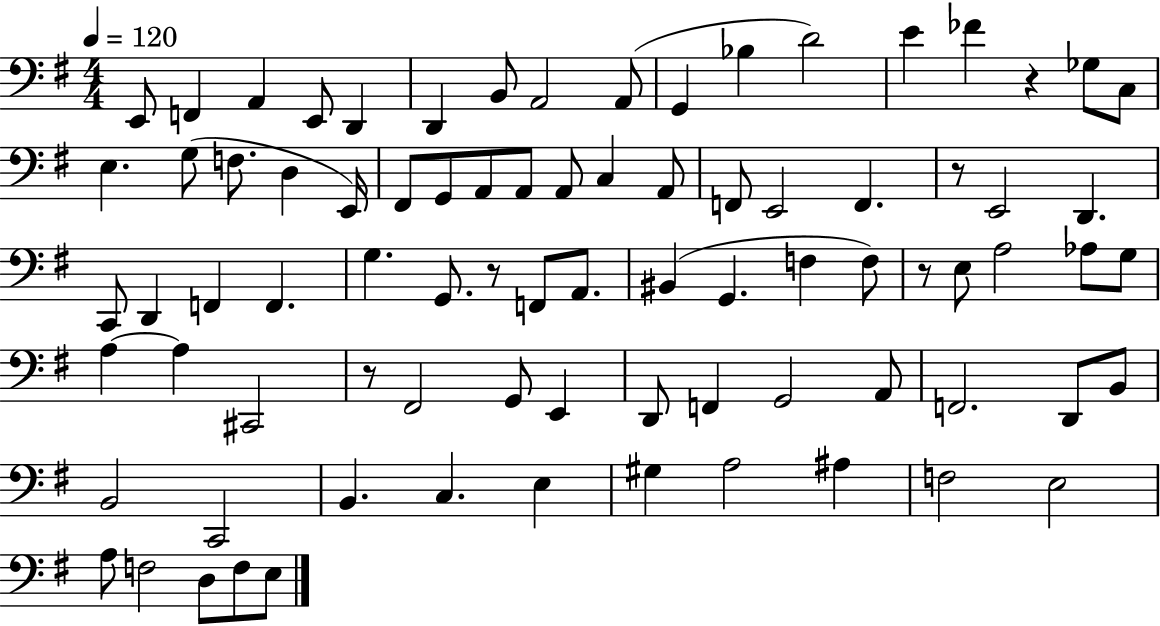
{
  \clef bass
  \numericTimeSignature
  \time 4/4
  \key g \major
  \tempo 4 = 120
  e,8 f,4 a,4 e,8 d,4 | d,4 b,8 a,2 a,8( | g,4 bes4 d'2) | e'4 fes'4 r4 ges8 c8 | \break e4. g8( f8. d4 e,16) | fis,8 g,8 a,8 a,8 a,8 c4 a,8 | f,8 e,2 f,4. | r8 e,2 d,4. | \break c,8 d,4 f,4 f,4. | g4. g,8. r8 f,8 a,8. | bis,4( g,4. f4 f8) | r8 e8 a2 aes8 g8 | \break a4~ a4 cis,2 | r8 fis,2 g,8 e,4 | d,8 f,4 g,2 a,8 | f,2. d,8 b,8 | \break b,2 c,2 | b,4. c4. e4 | gis4 a2 ais4 | f2 e2 | \break a8 f2 d8 f8 e8 | \bar "|."
}